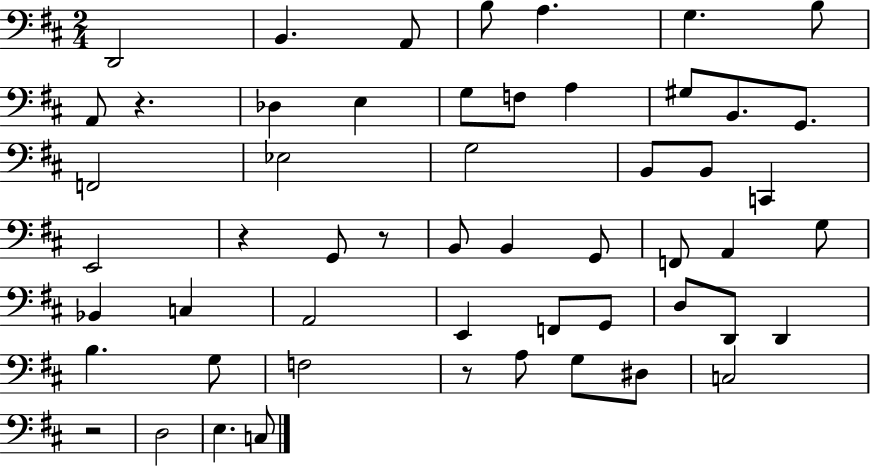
X:1
T:
M:2/4
L:1/8
K:D clef=bass
D,,4 | B,,3 A,, | B, A,3 | G,3 B, |
A,, z3 | _D,2 E,2 | G, =F, A,2 | ^G, B,,3/2 =G,,3/2 |
=F,,4 | _E,4 | G,4 | B,, B,, =C,,2 |
E,,4 | z2 G,, z | B,, B,,2 G,, | =F,, A,,2 G, |
_B,,2 =C,2 | A,,4 | E,,2 =F,, G,, | D, D,, D,,2 |
B,3 G, | =F,4 | z A, G, ^D, | =C,4 |
z4 | D,4 | E,3 =C, |]